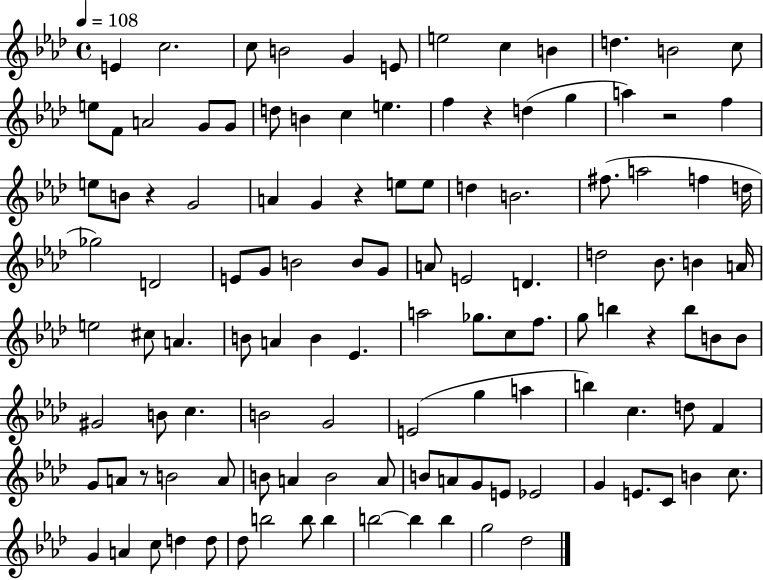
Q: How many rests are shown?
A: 6